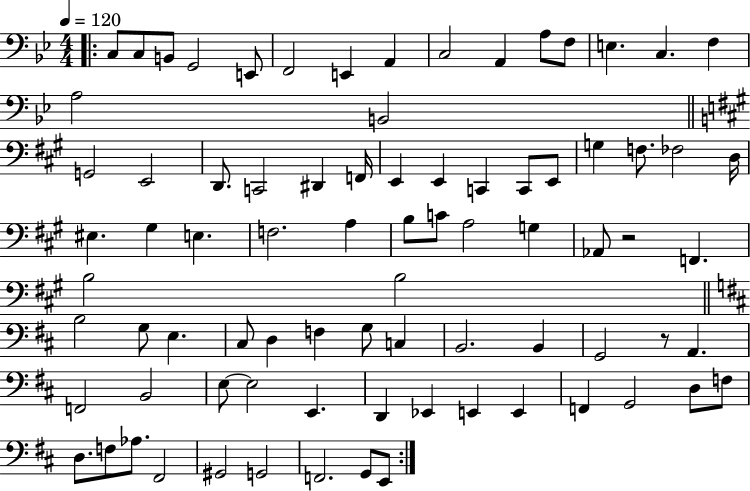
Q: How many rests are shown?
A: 2